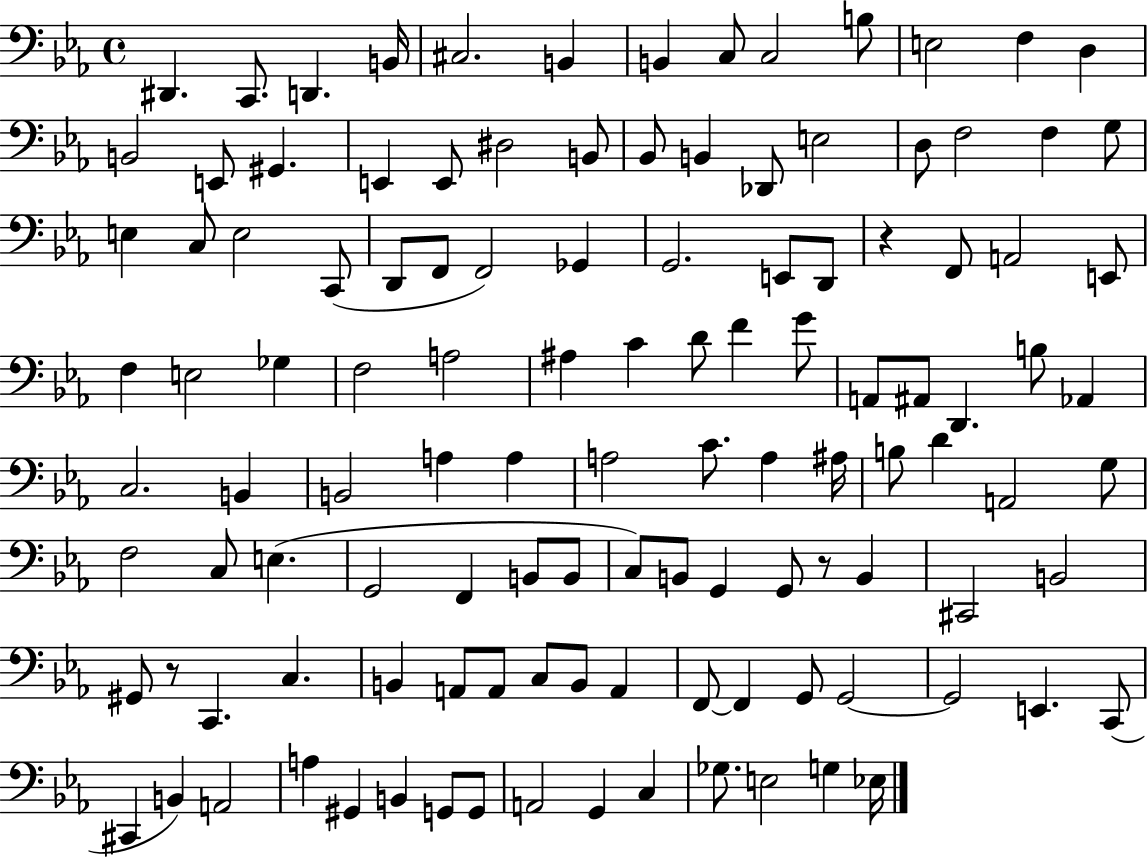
{
  \clef bass
  \time 4/4
  \defaultTimeSignature
  \key ees \major
  dis,4. c,8. d,4. b,16 | cis2. b,4 | b,4 c8 c2 b8 | e2 f4 d4 | \break b,2 e,8 gis,4. | e,4 e,8 dis2 b,8 | bes,8 b,4 des,8 e2 | d8 f2 f4 g8 | \break e4 c8 e2 c,8( | d,8 f,8 f,2) ges,4 | g,2. e,8 d,8 | r4 f,8 a,2 e,8 | \break f4 e2 ges4 | f2 a2 | ais4 c'4 d'8 f'4 g'8 | a,8 ais,8 d,4. b8 aes,4 | \break c2. b,4 | b,2 a4 a4 | a2 c'8. a4 ais16 | b8 d'4 a,2 g8 | \break f2 c8 e4.( | g,2 f,4 b,8 b,8 | c8) b,8 g,4 g,8 r8 b,4 | cis,2 b,2 | \break gis,8 r8 c,4. c4. | b,4 a,8 a,8 c8 b,8 a,4 | f,8~ f,4 g,8 g,2~ | g,2 e,4. c,8( | \break cis,4 b,4) a,2 | a4 gis,4 b,4 g,8 g,8 | a,2 g,4 c4 | ges8. e2 g4 ees16 | \break \bar "|."
}